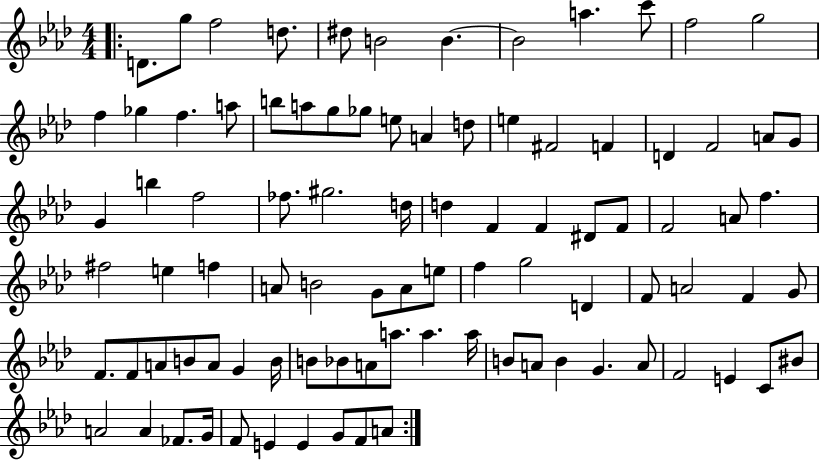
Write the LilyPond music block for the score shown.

{
  \clef treble
  \numericTimeSignature
  \time 4/4
  \key aes \major
  \repeat volta 2 { \bar ".|:" d'8. g''8 f''2 d''8. | dis''8 b'2 b'4.~ | b'2 a''4. c'''8 | f''2 g''2 | \break f''4 ges''4 f''4. a''8 | b''8 a''8 g''8 ges''8 e''8 a'4 d''8 | e''4 fis'2 f'4 | d'4 f'2 a'8 g'8 | \break g'4 b''4 f''2 | fes''8. gis''2. d''16 | d''4 f'4 f'4 dis'8 f'8 | f'2 a'8 f''4. | \break fis''2 e''4 f''4 | a'8 b'2 g'8 a'8 e''8 | f''4 g''2 d'4 | f'8 a'2 f'4 g'8 | \break f'8. f'8 a'8 b'8 a'8 g'4 b'16 | b'8 bes'8 a'8 a''8. a''4. a''16 | b'8 a'8 b'4 g'4. a'8 | f'2 e'4 c'8 bis'8 | \break a'2 a'4 fes'8. g'16 | f'8 e'4 e'4 g'8 f'8 a'8 | }
}